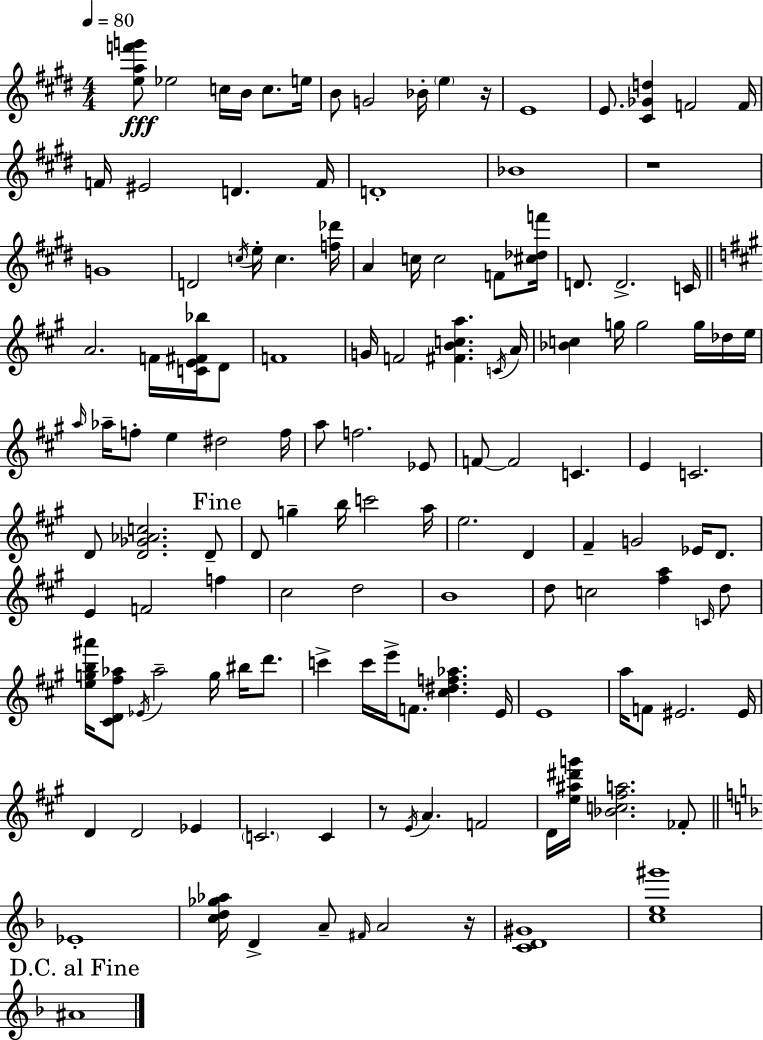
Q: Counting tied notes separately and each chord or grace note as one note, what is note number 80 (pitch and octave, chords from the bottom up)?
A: E4